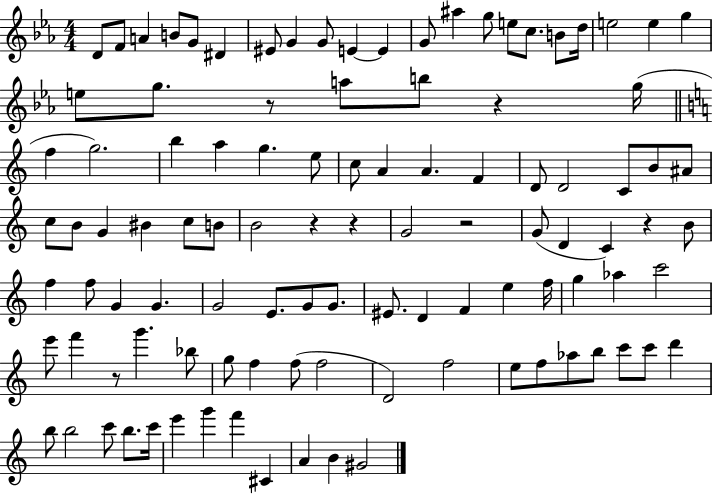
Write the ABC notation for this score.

X:1
T:
M:4/4
L:1/8
K:Eb
D F =A2 =B G ^D2 | ^E G2 G =E2- =E2 | G ^a2 g =e c3/2 =B d/2 | =e4 =e2 g2 |
=e g3/2 z =a =b z2 (g/2 ||
K:Am
f2 g6) | b2 a2 g3 e | c A2 A3 F2 | D D4 C B ^A |
c B G2 ^B2 c =B | B4 z2 z2 | G4 z4 | (G D2 C2) z2 B |
f2 f G2 G3 | G4 E3/2 G G3/2 | ^E3/2 D2 F2 =e2 f/2 | g2 _a2 c'4 |
e' f'2 z g'3 _b | g f2 (f f4 | D4) f4 | e f _a b c' c' d'2 |
b b4 c' b3/2 c'/2 | e'2 g'2 f'2 ^C2 | A2 B2 ^G4 |]